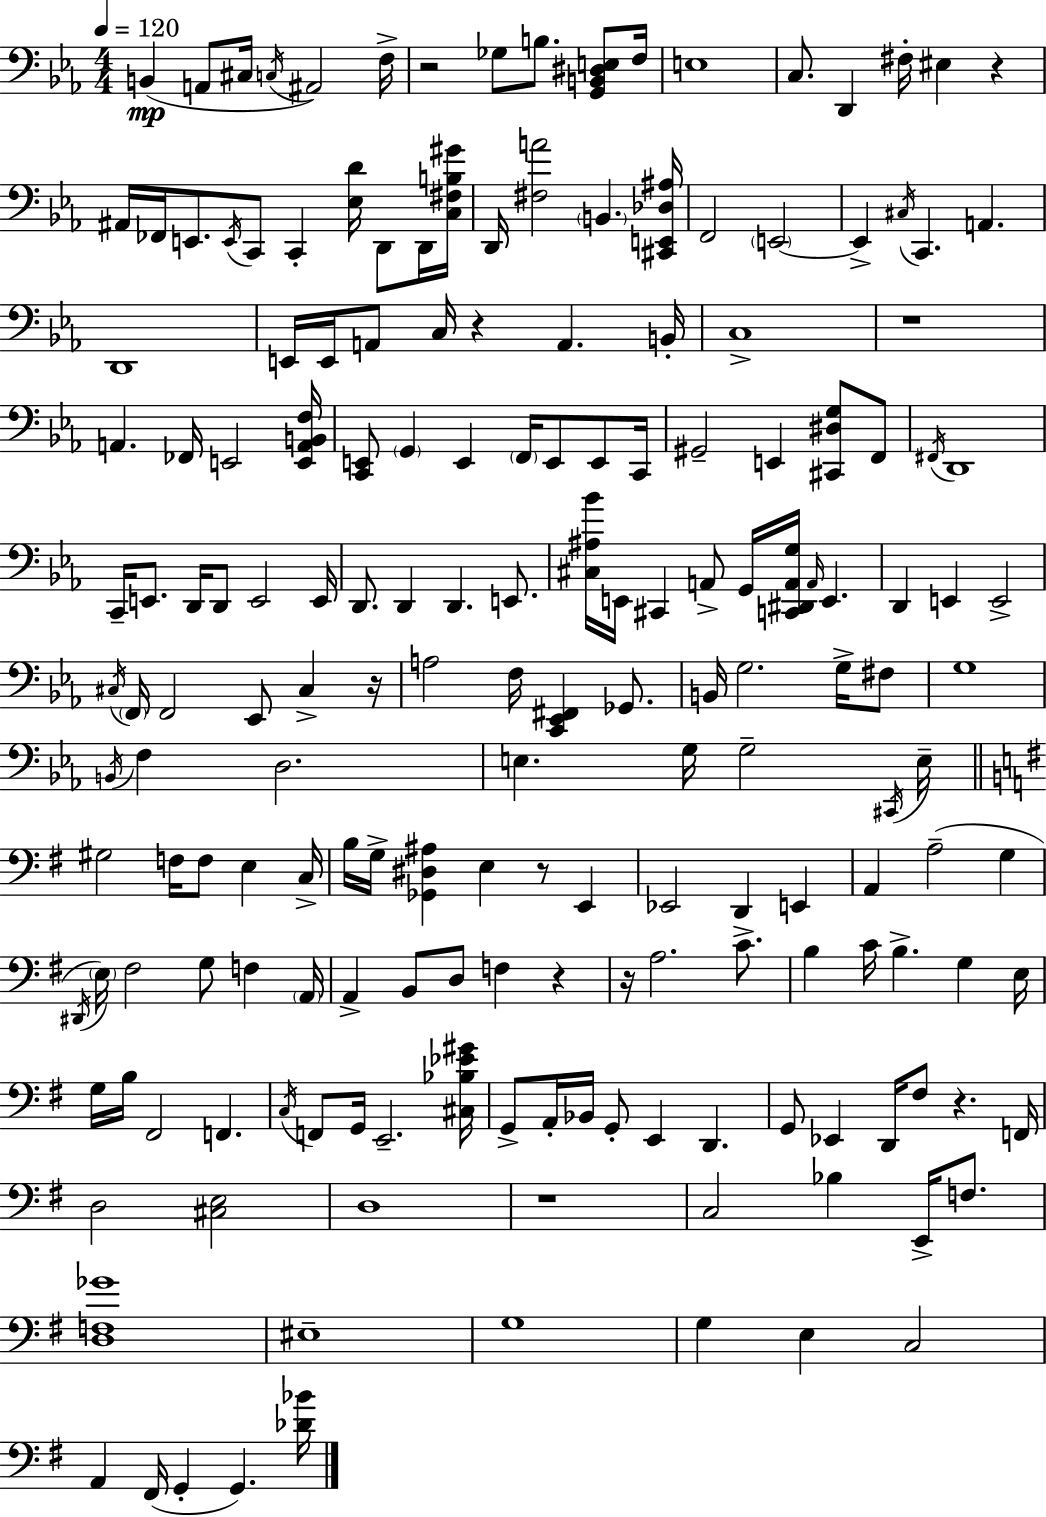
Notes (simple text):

B2/q A2/e C#3/s {C3/s} A#2/h F3/s R/h Gb3/e B3/e. [G2,B2,D#3,E3]/e F3/s E3/w C3/e. D2/q F#3/s E#3/q R/q A#2/s Fb2/s E2/e. {E2/s} C2/e C2/q [Eb3,D4]/s D2/e D2/s [C3,F#3,B3,G#4]/s D2/s [F#3,A4]/h B2/q. [C#2,E2,Db3,A#3]/s F2/h E2/h E2/q {C#3/s} C2/q. A2/q. D2/w E2/s E2/s A2/e C3/s R/q A2/q. B2/s C3/w R/w A2/q. Fb2/s E2/h [E2,A2,B2,F3]/s [C2,E2]/e G2/q E2/q F2/s E2/e E2/e C2/s G#2/h E2/q [C#2,D#3,G3]/e F2/e {F#2/s} D2/w C2/s E2/e. D2/s D2/e E2/h E2/s D2/e. D2/q D2/q. E2/e. [C#3,A#3,Bb4]/s E2/s C#2/q A2/e G2/s [C2,D#2,A2,G3]/s {A2/s} E2/q. D2/q E2/q E2/h {C#3/s} F2/s F2/h Eb2/e C#3/q R/s A3/h F3/s [C2,Eb2,F#2]/q Gb2/e. B2/s G3/h. G3/s F#3/e G3/w {B2/s} F3/q D3/h. E3/q. G3/s G3/h {C#2/s} E3/s G#3/h F3/s F3/e E3/q C3/s B3/s G3/s [Gb2,D#3,A#3]/q E3/q R/e E2/q Eb2/h D2/q E2/q A2/q A3/h G3/q {D#2/s} E3/s F#3/h G3/e F3/q A2/s A2/q B2/e D3/e F3/q R/q R/s A3/h. C4/e. B3/q C4/s B3/q. G3/q E3/s G3/s B3/s F#2/h F2/q. {C3/s} F2/e G2/s E2/h. [C#3,Bb3,Eb4,G#4]/s G2/e A2/s Bb2/s G2/e E2/q D2/q. G2/e Eb2/q D2/s F#3/e R/q. F2/s D3/h [C#3,E3]/h D3/w R/w C3/h Bb3/q E2/s F3/e. [D3,F3,Gb4]/w E#3/w G3/w G3/q E3/q C3/h A2/q F#2/s G2/q G2/q. [Db4,Bb4]/s